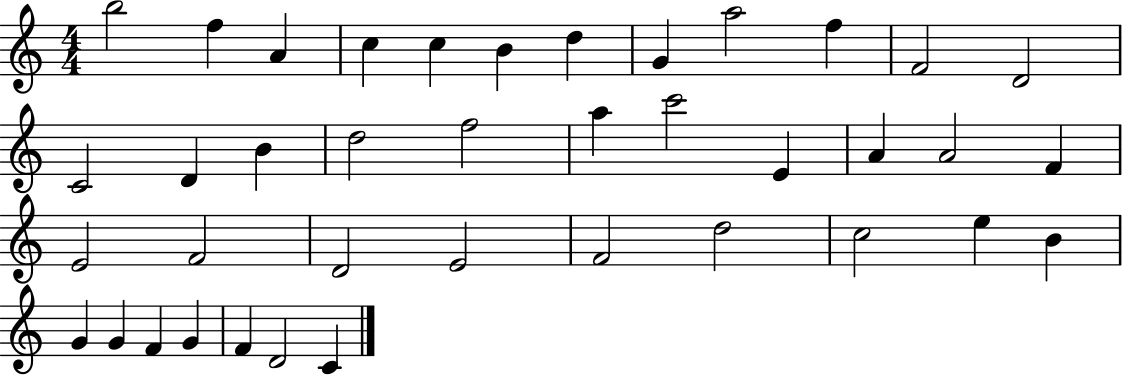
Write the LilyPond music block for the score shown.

{
  \clef treble
  \numericTimeSignature
  \time 4/4
  \key c \major
  b''2 f''4 a'4 | c''4 c''4 b'4 d''4 | g'4 a''2 f''4 | f'2 d'2 | \break c'2 d'4 b'4 | d''2 f''2 | a''4 c'''2 e'4 | a'4 a'2 f'4 | \break e'2 f'2 | d'2 e'2 | f'2 d''2 | c''2 e''4 b'4 | \break g'4 g'4 f'4 g'4 | f'4 d'2 c'4 | \bar "|."
}